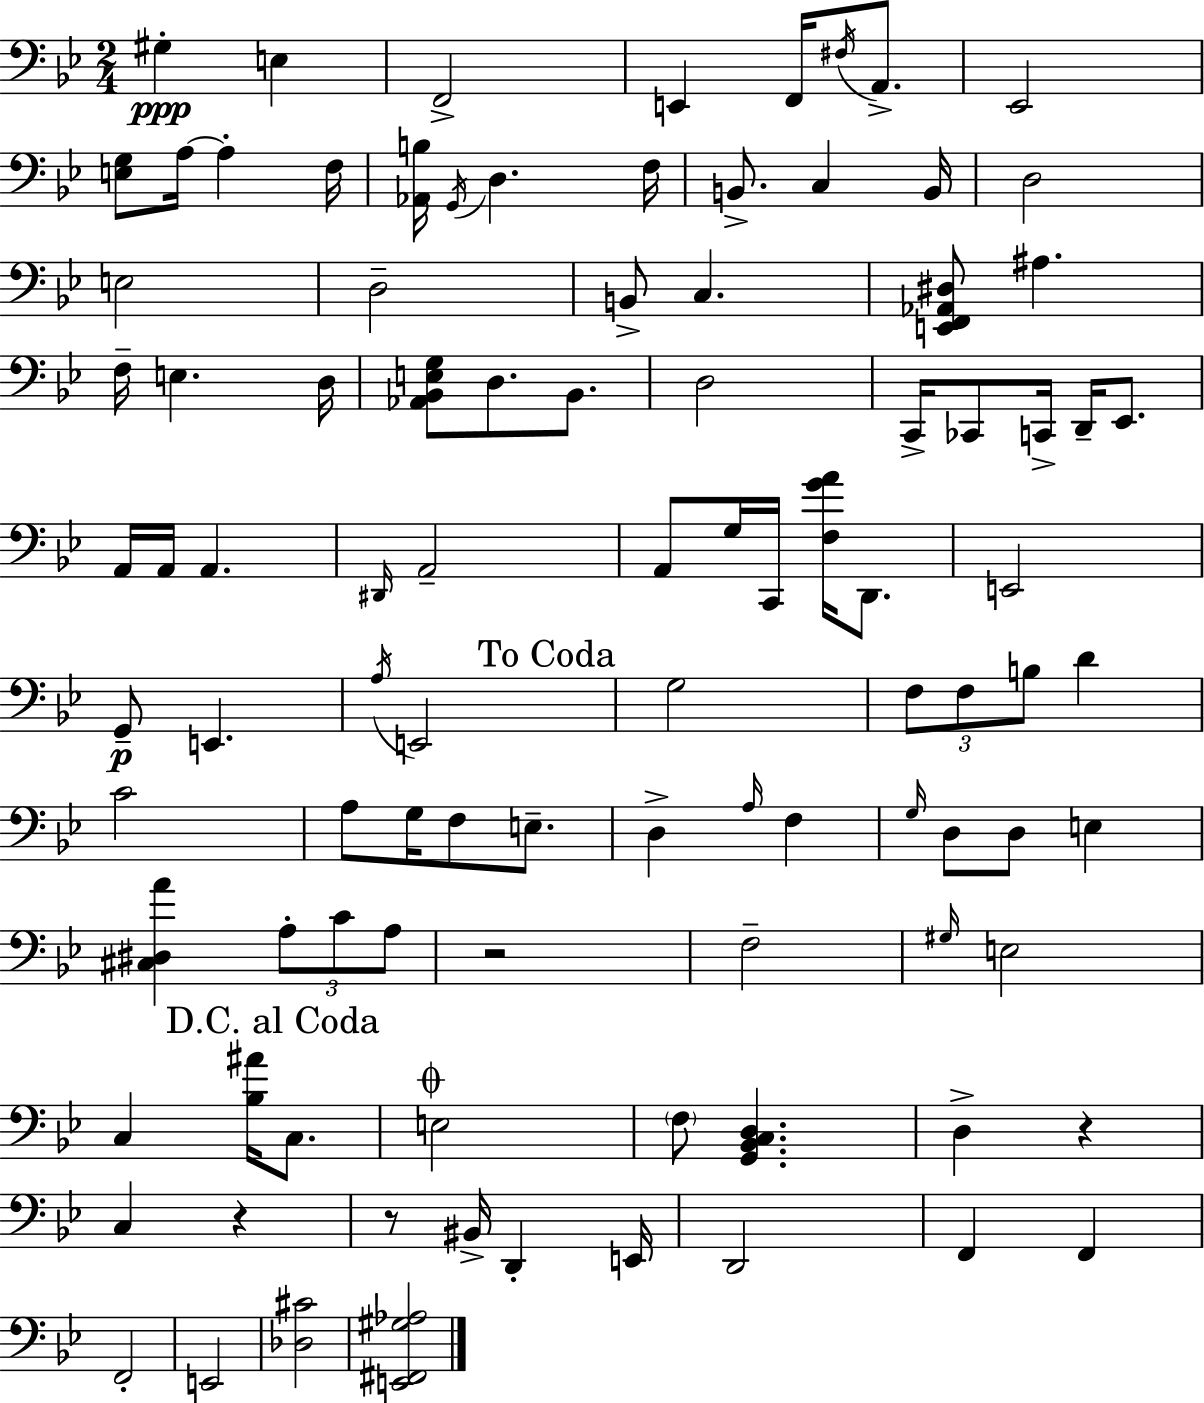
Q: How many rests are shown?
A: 4